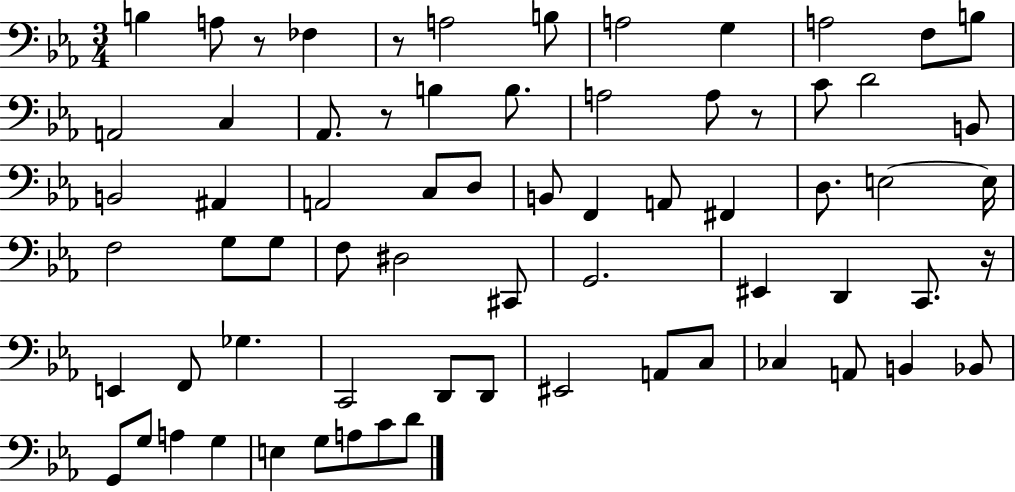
B3/q A3/e R/e Fb3/q R/e A3/h B3/e A3/h G3/q A3/h F3/e B3/e A2/h C3/q Ab2/e. R/e B3/q B3/e. A3/h A3/e R/e C4/e D4/h B2/e B2/h A#2/q A2/h C3/e D3/e B2/e F2/q A2/e F#2/q D3/e. E3/h E3/s F3/h G3/e G3/e F3/e D#3/h C#2/e G2/h. E#2/q D2/q C2/e. R/s E2/q F2/e Gb3/q. C2/h D2/e D2/e E#2/h A2/e C3/e Cb3/q A2/e B2/q Bb2/e G2/e G3/e A3/q G3/q E3/q G3/e A3/e C4/e D4/e